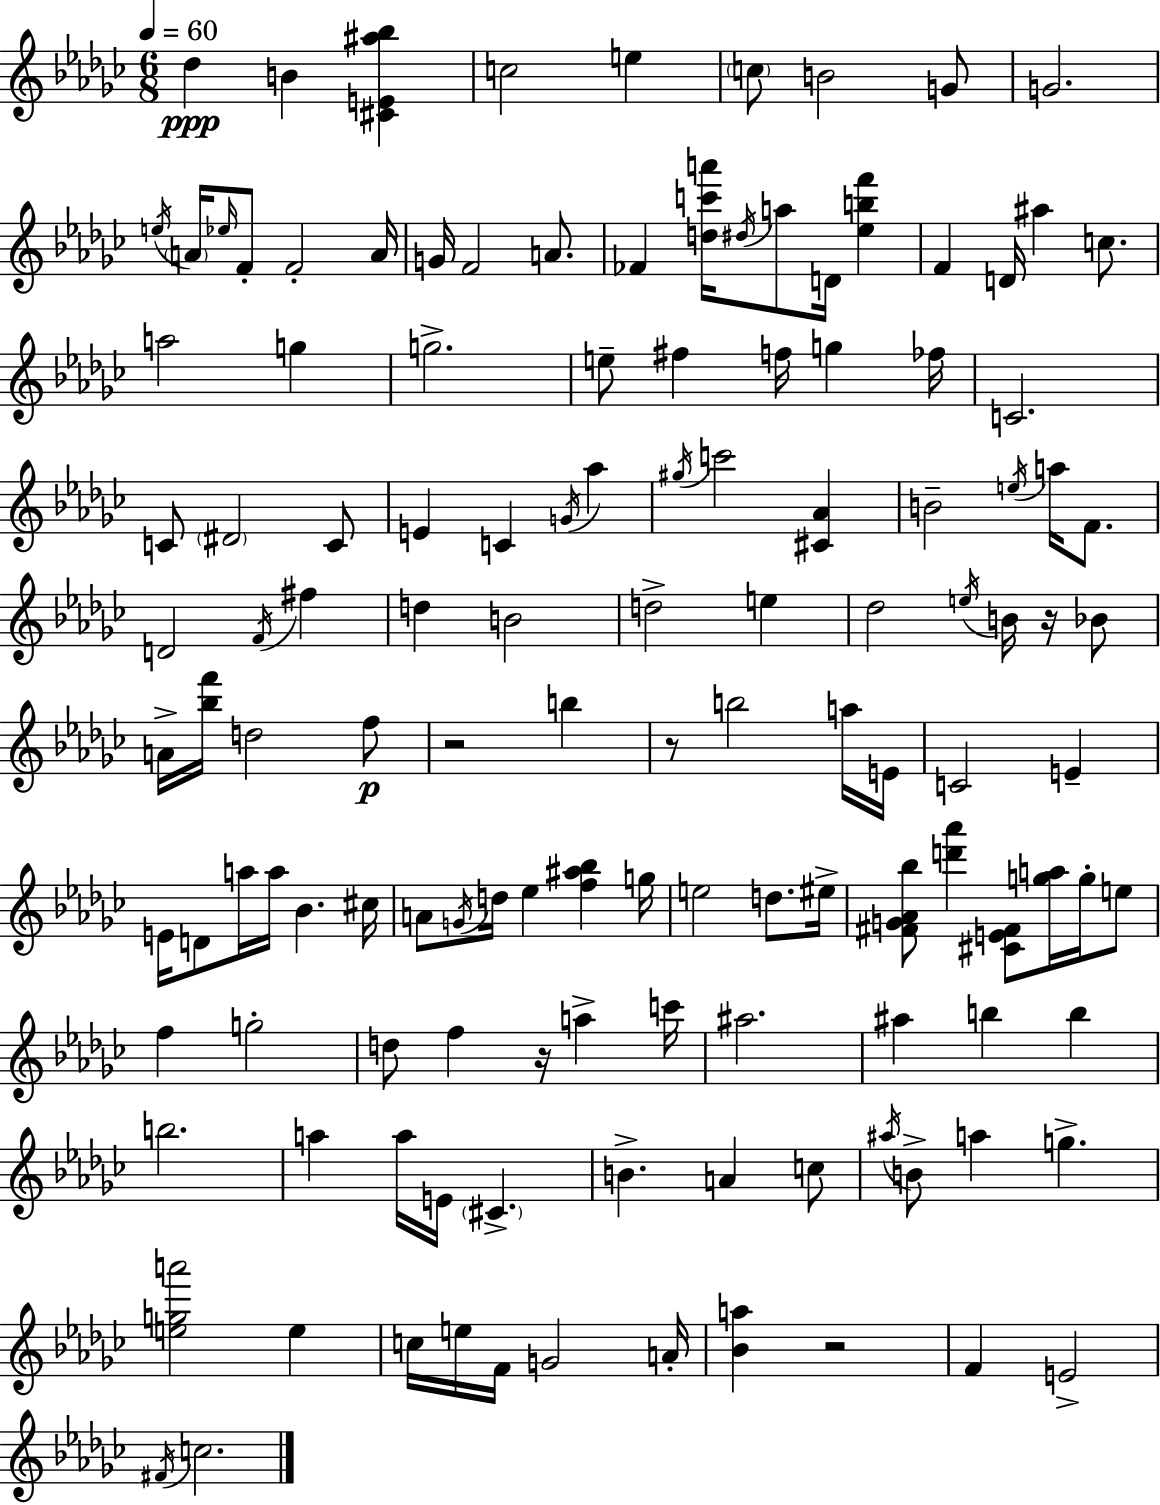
X:1
T:
M:6/8
L:1/8
Q:1/4=60
K:Ebm
!ppp!d2 =B2 [^C=E^a_b]2 | =c4 =e2 | =c =B4 =G | =G6 |
{/=e/2} =A/2 {_e/2} .F .F4 =A/2 | =G/2 F4 =A3/2 | _F2 [=d=c'=a']/2 {/^d/2} =a =D/2 [e=b=f']2 | F2 =D/2 ^a2 =c3/2 |
=a4 =g2 | !accent!=g6 | !tenuto!=e ^f2 =f/2 =g2 _f/2 | =C6 |
=C ^D4 =C | =E2 =C2 {/=G/2} a2 | {/^g/2} =c'4 [^CA]2 | !tenuto!=B4 {/=e/2} =a/2 F3/2 |
=D4 {/F/2} ^f2 | =d2 =B4 | !accent!=d4 =e2 | d4 {/=e/2} =B/2 z/2 _B |
!accent!=A/2 [bf']/2 =d4 !p!f | z4 =b2 | z =b4 =a/2 =E/2 | =C4 !tenuto!=E2 |
=E/2 =D =a/2 =a/2 B3 ^c/2 | =A {/=G/2} =d/2 e2 [f^ab]2 =g/2 | =e4 =d3/2 !accent!^e/2 | [^F=GAb] [=d'a']2 [^C=E^F] [=g=a]/2 .=g/2 =e |
f2 .=g4 | =d f2 z/2 !accent!=a2 =c'/2 | ^a6 | ^a2 =b2 =b2 |
=b6 | =a2 =a/2 =E/2 !accent!^C3 | !accent!=B3 =A2 =c | {/^a/2} !accent!=B =a2 !accent!=g3 |
[=e=g=a']4 =e2 | =c/2 =e/2 F/2 =G4 .=A/2 | [B=a]2 z4 | F2 !accent!=E4 |
{/^F/2} =c6 |]